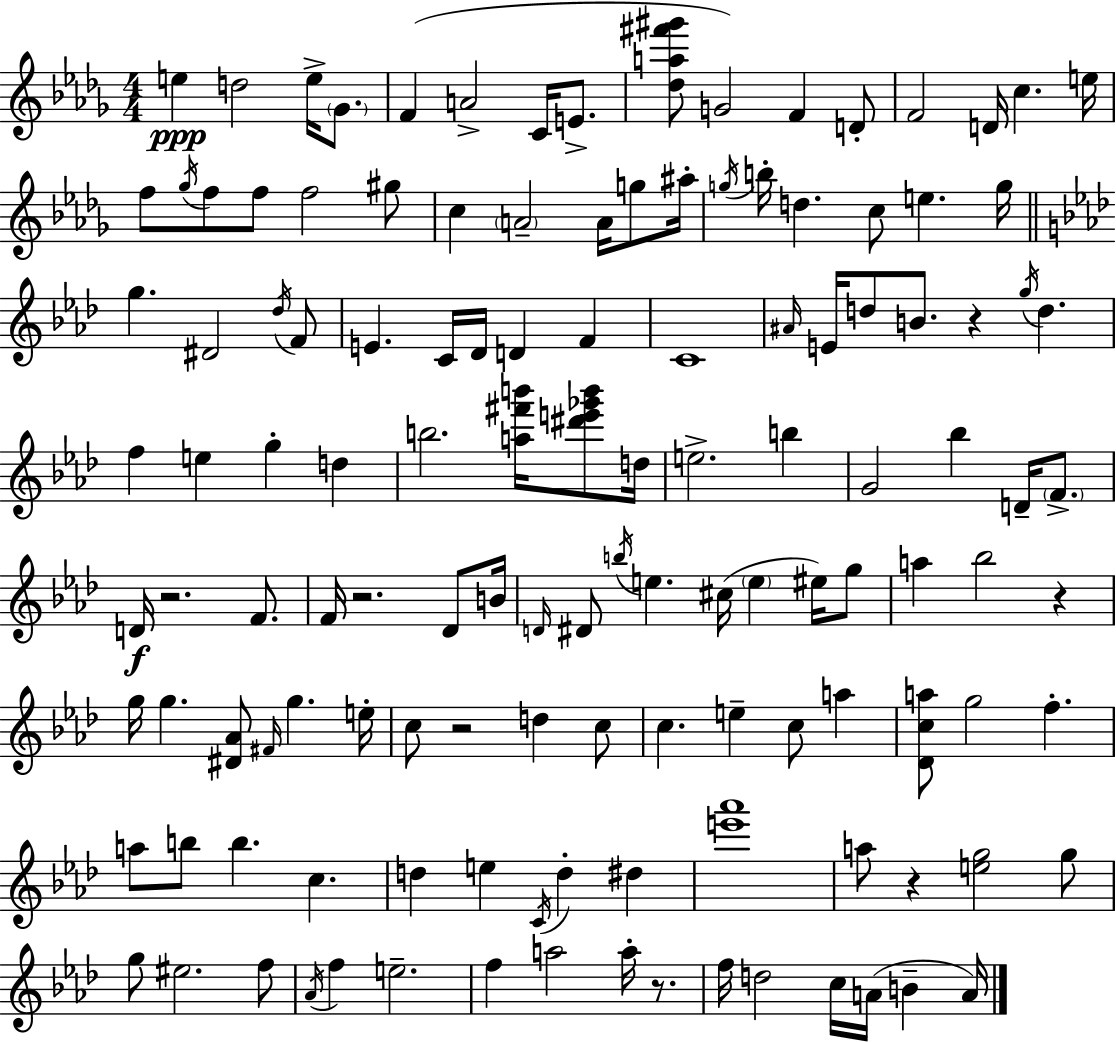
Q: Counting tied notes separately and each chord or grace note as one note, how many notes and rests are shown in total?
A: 129